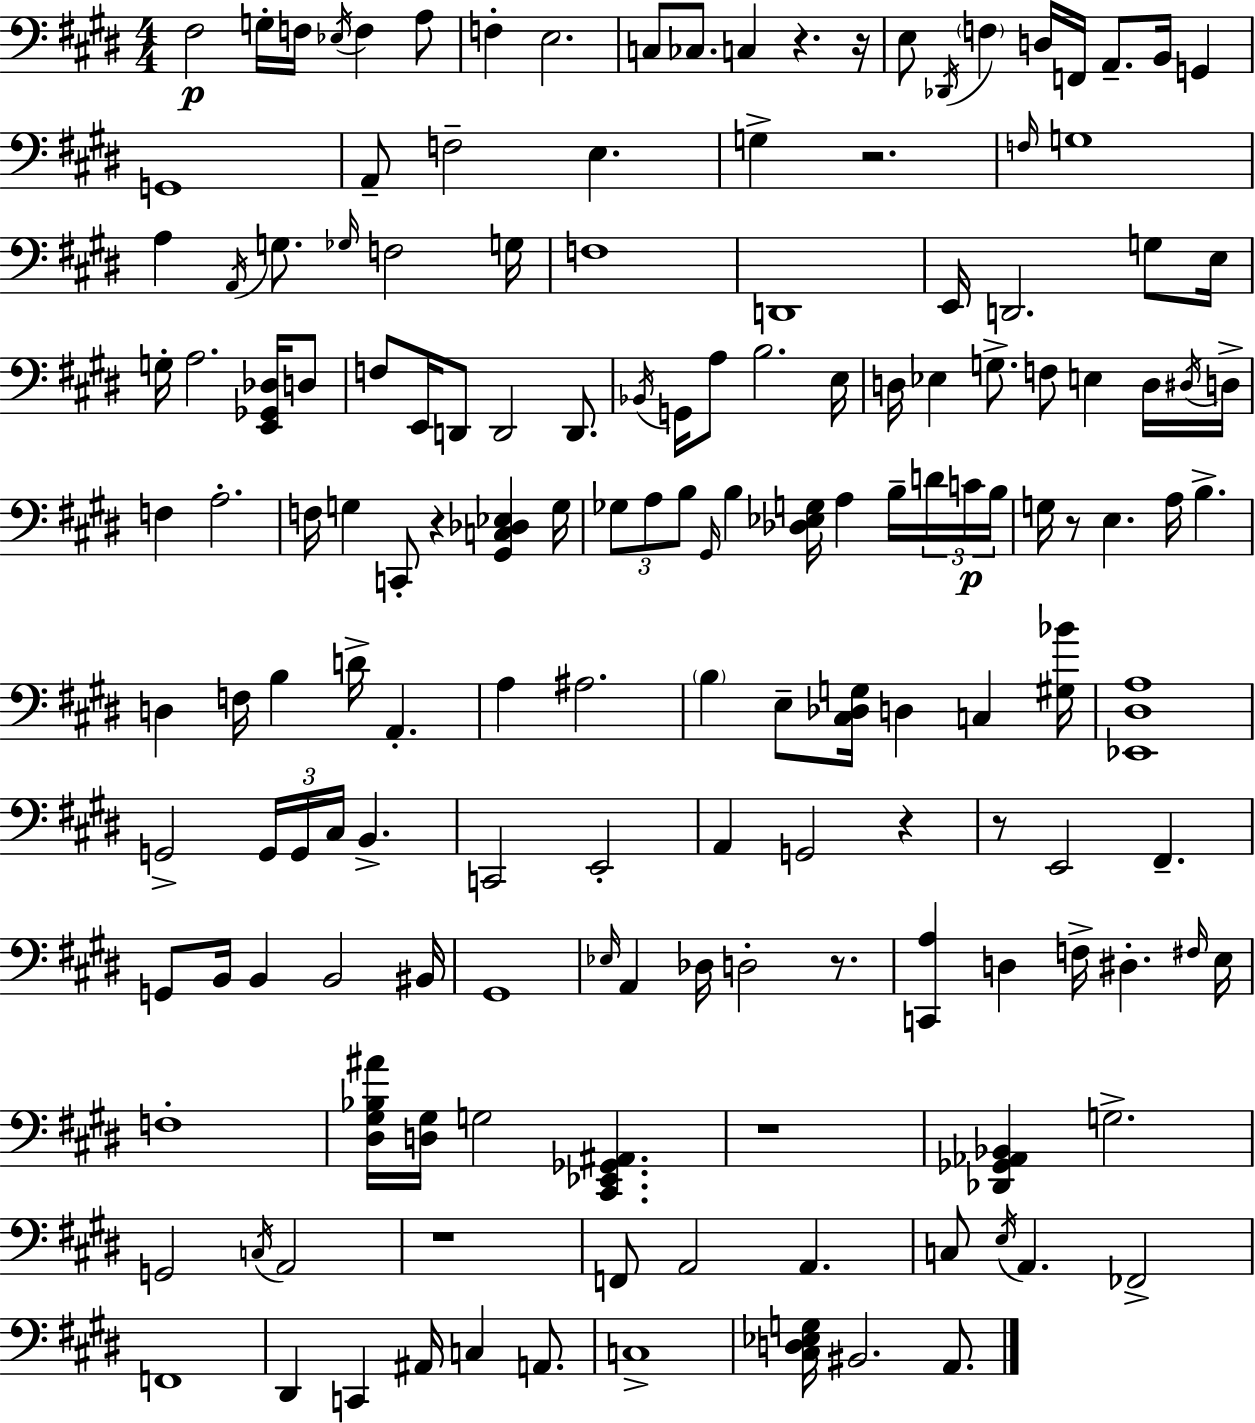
{
  \clef bass
  \numericTimeSignature
  \time 4/4
  \key e \major
  fis2\p g16-. f16 \acciaccatura { ees16 } f4 a8 | f4-. e2. | c8 ces8. c4 r4. r16 | e8 \acciaccatura { des,16 } \parenthesize f4 d16 f,16 a,8.-- b,16 g,4 | \break g,1 | a,8-- f2-- e4. | g4-> r2. | \grace { f16 } g1 | \break a4 \acciaccatura { a,16 } g8. \grace { ges16 } f2 g16 | f1 | d,1 | e,16 d,2. g8 e16 | \break g16-. a2. <e, ges, des>16 d8 | f8 e,16 d,8 d,2 d,8. | \acciaccatura { bes,16 } g,16 a8 b2. e16 | d16 ees4 g8.-> f8 e4 d16 \acciaccatura { dis16 } d16-> | \break f4 a2.-. | f16 g4 c,8-. r4 <gis, c des ees>4 g16 | \tuplet 3/2 { ges8 a8 b8 } \grace { gis,16 } b4 <des ees g>16 a4 b16-- \tuplet 3/2 { d'16 c'16\p b16 } | g16 r8 e4. a16 b4.-> | \break d4 f16 b4 d'16-> a,4.-. | a4 ais2. | \parenthesize b4 e8-- <cis des g>16 d4 c4 <gis bes'>16 | <ees, dis a>1 | \break g,2-> \tuplet 3/2 { g,16 g,16 cis16 } b,4.-> | c,2 e,2-. | a,4 g,2 r4 | r8 e,2 fis,4.-- | \break g,8 b,16 b,4 b,2 bis,16 | gis,1 | \grace { ees16 } a,4 des16 d2-. r8. | <c, a>4 d4 f16-> dis4.-. \grace { fis16 } e16 | \break f1-. | <dis gis bes ais'>16 <d gis>16 g2 <cis, ees, ges, ais,>4. | r1 | <des, ges, aes, bes,>4 g2.-> | \break g,2 \acciaccatura { c16 } a,2 | r1 | f,8 a,2 a,4. | c8 \acciaccatura { e16 } a,4. fes,2-> | \break f,1 | dis,4 c,4 ais,16 c4 a,8. | c1-> | <cis d ees g>16 bis,2. a,8. | \break \bar "|."
}